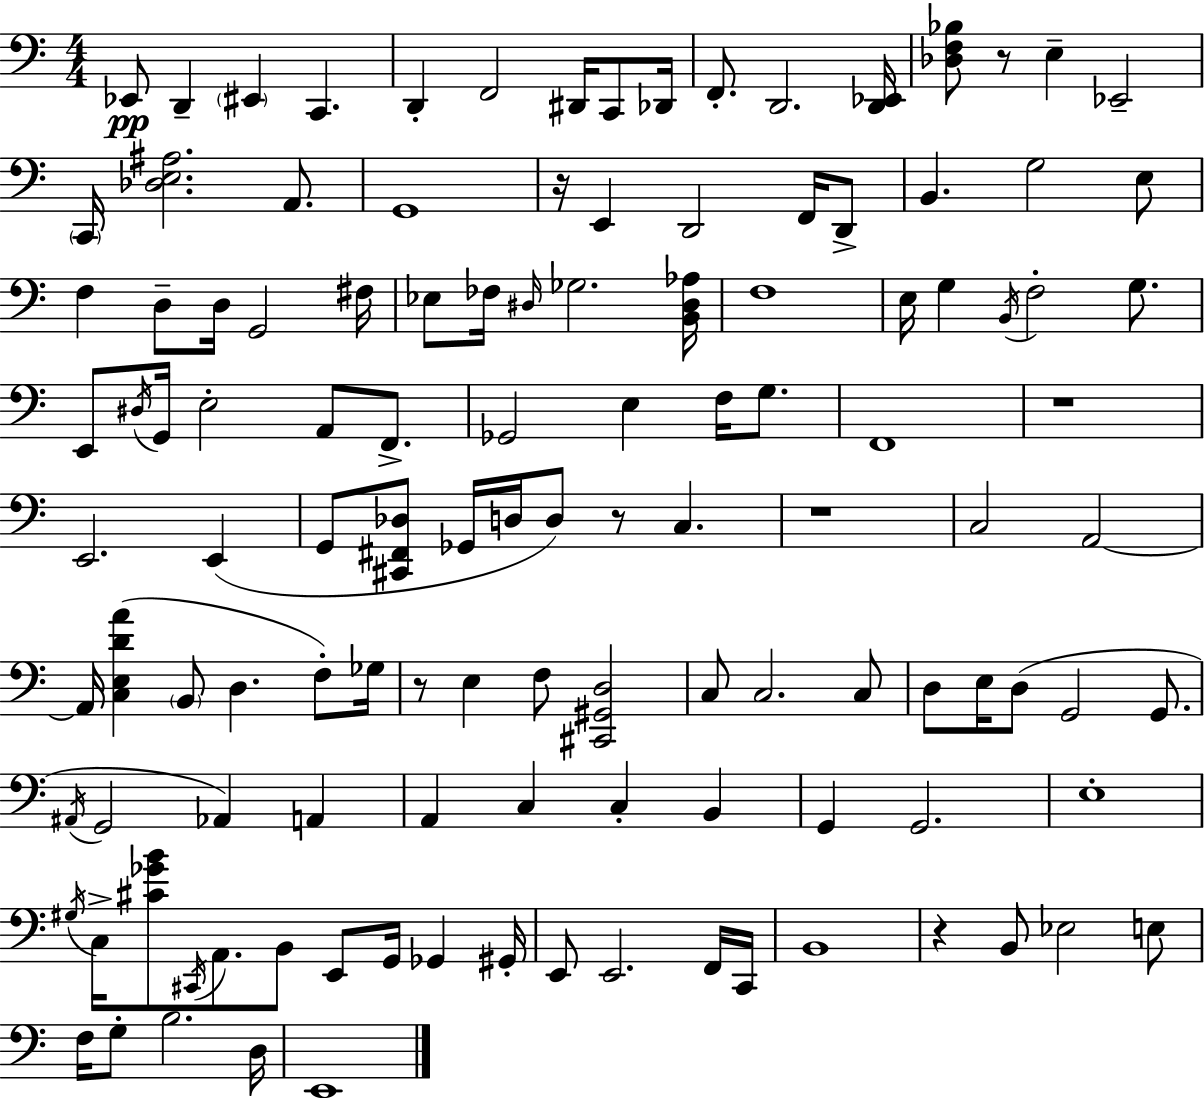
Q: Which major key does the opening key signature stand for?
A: C major